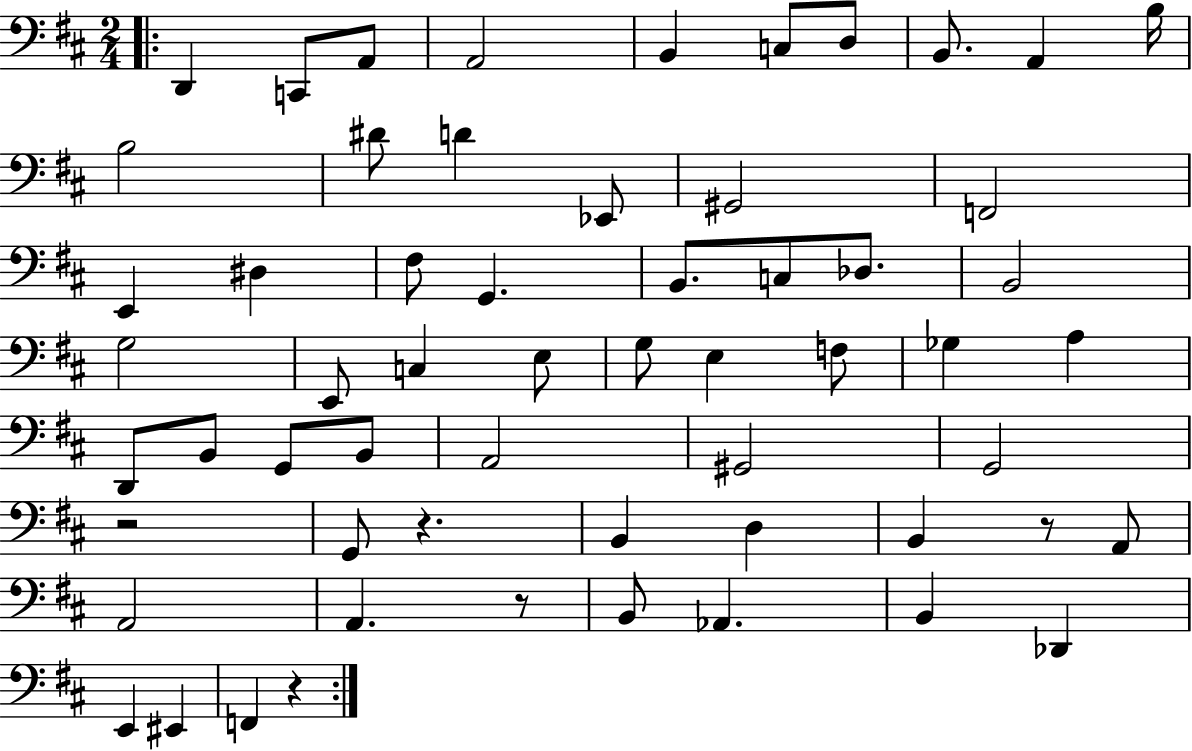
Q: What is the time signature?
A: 2/4